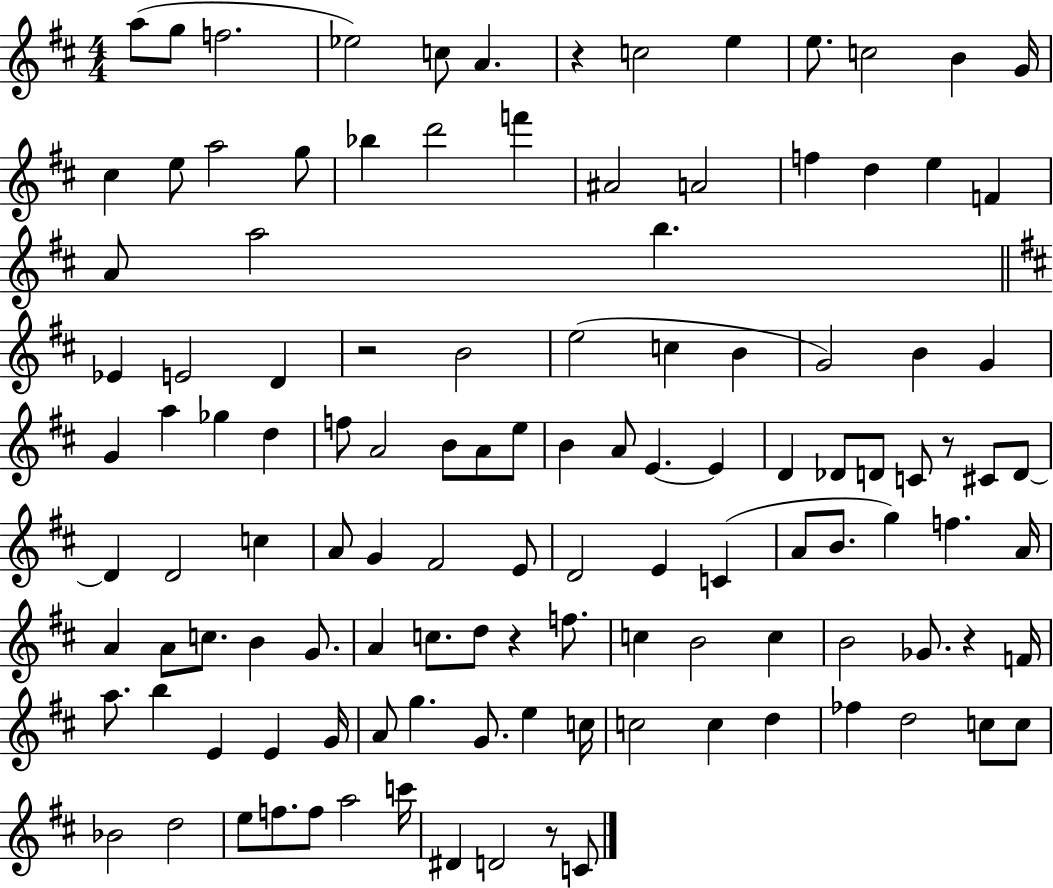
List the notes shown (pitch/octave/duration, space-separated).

A5/e G5/e F5/h. Eb5/h C5/e A4/q. R/q C5/h E5/q E5/e. C5/h B4/q G4/s C#5/q E5/e A5/h G5/e Bb5/q D6/h F6/q A#4/h A4/h F5/q D5/q E5/q F4/q A4/e A5/h B5/q. Eb4/q E4/h D4/q R/h B4/h E5/h C5/q B4/q G4/h B4/q G4/q G4/q A5/q Gb5/q D5/q F5/e A4/h B4/e A4/e E5/e B4/q A4/e E4/q. E4/q D4/q Db4/e D4/e C4/e R/e C#4/e D4/e D4/q D4/h C5/q A4/e G4/q F#4/h E4/e D4/h E4/q C4/q A4/e B4/e. G5/q F5/q. A4/s A4/q A4/e C5/e. B4/q G4/e. A4/q C5/e. D5/e R/q F5/e. C5/q B4/h C5/q B4/h Gb4/e. R/q F4/s A5/e. B5/q E4/q E4/q G4/s A4/e G5/q. G4/e. E5/q C5/s C5/h C5/q D5/q Fb5/q D5/h C5/e C5/e Bb4/h D5/h E5/e F5/e. F5/e A5/h C6/s D#4/q D4/h R/e C4/e